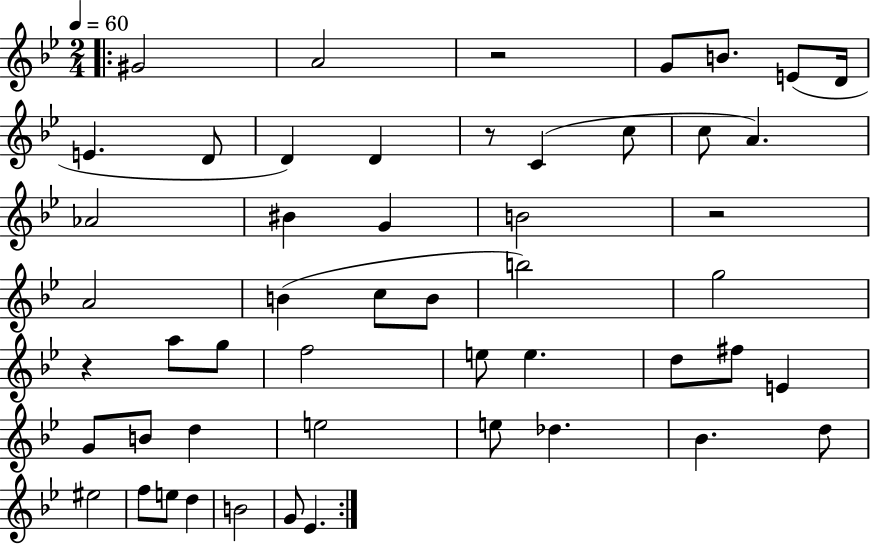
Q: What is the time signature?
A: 2/4